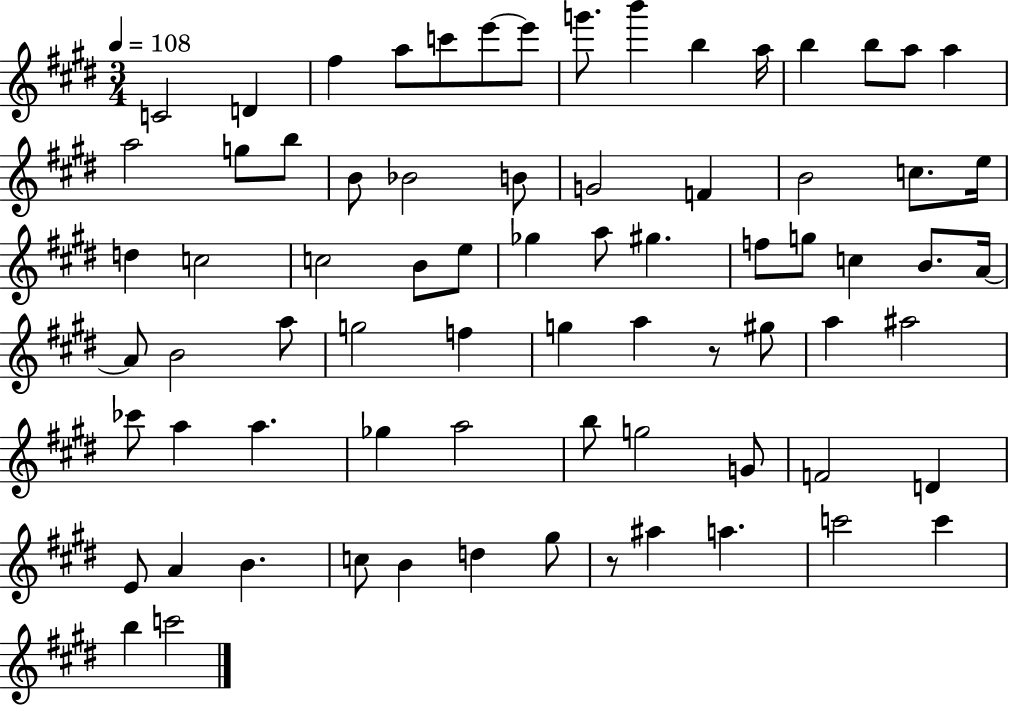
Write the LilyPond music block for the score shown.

{
  \clef treble
  \numericTimeSignature
  \time 3/4
  \key e \major
  \tempo 4 = 108
  c'2 d'4 | fis''4 a''8 c'''8 e'''8~ e'''8 | g'''8. b'''4 b''4 a''16 | b''4 b''8 a''8 a''4 | \break a''2 g''8 b''8 | b'8 bes'2 b'8 | g'2 f'4 | b'2 c''8. e''16 | \break d''4 c''2 | c''2 b'8 e''8 | ges''4 a''8 gis''4. | f''8 g''8 c''4 b'8. a'16~ | \break a'8 b'2 a''8 | g''2 f''4 | g''4 a''4 r8 gis''8 | a''4 ais''2 | \break ces'''8 a''4 a''4. | ges''4 a''2 | b''8 g''2 g'8 | f'2 d'4 | \break e'8 a'4 b'4. | c''8 b'4 d''4 gis''8 | r8 ais''4 a''4. | c'''2 c'''4 | \break b''4 c'''2 | \bar "|."
}